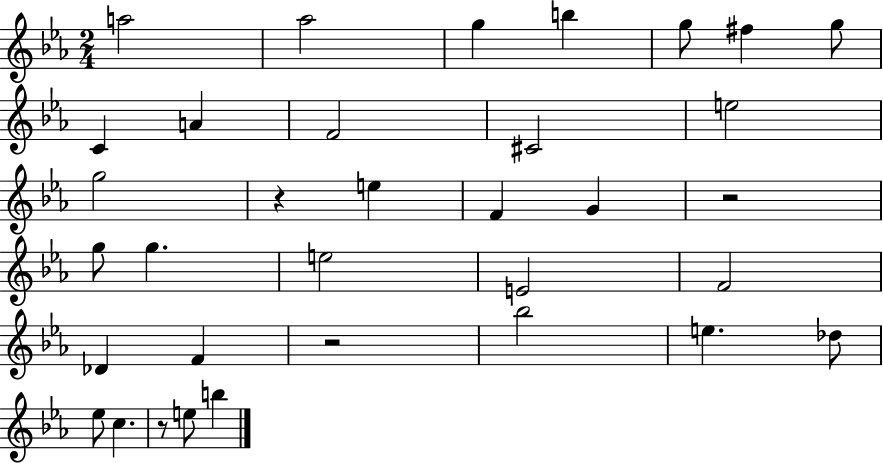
A5/h Ab5/h G5/q B5/q G5/e F#5/q G5/e C4/q A4/q F4/h C#4/h E5/h G5/h R/q E5/q F4/q G4/q R/h G5/e G5/q. E5/h E4/h F4/h Db4/q F4/q R/h Bb5/h E5/q. Db5/e Eb5/e C5/q. R/e E5/e B5/q